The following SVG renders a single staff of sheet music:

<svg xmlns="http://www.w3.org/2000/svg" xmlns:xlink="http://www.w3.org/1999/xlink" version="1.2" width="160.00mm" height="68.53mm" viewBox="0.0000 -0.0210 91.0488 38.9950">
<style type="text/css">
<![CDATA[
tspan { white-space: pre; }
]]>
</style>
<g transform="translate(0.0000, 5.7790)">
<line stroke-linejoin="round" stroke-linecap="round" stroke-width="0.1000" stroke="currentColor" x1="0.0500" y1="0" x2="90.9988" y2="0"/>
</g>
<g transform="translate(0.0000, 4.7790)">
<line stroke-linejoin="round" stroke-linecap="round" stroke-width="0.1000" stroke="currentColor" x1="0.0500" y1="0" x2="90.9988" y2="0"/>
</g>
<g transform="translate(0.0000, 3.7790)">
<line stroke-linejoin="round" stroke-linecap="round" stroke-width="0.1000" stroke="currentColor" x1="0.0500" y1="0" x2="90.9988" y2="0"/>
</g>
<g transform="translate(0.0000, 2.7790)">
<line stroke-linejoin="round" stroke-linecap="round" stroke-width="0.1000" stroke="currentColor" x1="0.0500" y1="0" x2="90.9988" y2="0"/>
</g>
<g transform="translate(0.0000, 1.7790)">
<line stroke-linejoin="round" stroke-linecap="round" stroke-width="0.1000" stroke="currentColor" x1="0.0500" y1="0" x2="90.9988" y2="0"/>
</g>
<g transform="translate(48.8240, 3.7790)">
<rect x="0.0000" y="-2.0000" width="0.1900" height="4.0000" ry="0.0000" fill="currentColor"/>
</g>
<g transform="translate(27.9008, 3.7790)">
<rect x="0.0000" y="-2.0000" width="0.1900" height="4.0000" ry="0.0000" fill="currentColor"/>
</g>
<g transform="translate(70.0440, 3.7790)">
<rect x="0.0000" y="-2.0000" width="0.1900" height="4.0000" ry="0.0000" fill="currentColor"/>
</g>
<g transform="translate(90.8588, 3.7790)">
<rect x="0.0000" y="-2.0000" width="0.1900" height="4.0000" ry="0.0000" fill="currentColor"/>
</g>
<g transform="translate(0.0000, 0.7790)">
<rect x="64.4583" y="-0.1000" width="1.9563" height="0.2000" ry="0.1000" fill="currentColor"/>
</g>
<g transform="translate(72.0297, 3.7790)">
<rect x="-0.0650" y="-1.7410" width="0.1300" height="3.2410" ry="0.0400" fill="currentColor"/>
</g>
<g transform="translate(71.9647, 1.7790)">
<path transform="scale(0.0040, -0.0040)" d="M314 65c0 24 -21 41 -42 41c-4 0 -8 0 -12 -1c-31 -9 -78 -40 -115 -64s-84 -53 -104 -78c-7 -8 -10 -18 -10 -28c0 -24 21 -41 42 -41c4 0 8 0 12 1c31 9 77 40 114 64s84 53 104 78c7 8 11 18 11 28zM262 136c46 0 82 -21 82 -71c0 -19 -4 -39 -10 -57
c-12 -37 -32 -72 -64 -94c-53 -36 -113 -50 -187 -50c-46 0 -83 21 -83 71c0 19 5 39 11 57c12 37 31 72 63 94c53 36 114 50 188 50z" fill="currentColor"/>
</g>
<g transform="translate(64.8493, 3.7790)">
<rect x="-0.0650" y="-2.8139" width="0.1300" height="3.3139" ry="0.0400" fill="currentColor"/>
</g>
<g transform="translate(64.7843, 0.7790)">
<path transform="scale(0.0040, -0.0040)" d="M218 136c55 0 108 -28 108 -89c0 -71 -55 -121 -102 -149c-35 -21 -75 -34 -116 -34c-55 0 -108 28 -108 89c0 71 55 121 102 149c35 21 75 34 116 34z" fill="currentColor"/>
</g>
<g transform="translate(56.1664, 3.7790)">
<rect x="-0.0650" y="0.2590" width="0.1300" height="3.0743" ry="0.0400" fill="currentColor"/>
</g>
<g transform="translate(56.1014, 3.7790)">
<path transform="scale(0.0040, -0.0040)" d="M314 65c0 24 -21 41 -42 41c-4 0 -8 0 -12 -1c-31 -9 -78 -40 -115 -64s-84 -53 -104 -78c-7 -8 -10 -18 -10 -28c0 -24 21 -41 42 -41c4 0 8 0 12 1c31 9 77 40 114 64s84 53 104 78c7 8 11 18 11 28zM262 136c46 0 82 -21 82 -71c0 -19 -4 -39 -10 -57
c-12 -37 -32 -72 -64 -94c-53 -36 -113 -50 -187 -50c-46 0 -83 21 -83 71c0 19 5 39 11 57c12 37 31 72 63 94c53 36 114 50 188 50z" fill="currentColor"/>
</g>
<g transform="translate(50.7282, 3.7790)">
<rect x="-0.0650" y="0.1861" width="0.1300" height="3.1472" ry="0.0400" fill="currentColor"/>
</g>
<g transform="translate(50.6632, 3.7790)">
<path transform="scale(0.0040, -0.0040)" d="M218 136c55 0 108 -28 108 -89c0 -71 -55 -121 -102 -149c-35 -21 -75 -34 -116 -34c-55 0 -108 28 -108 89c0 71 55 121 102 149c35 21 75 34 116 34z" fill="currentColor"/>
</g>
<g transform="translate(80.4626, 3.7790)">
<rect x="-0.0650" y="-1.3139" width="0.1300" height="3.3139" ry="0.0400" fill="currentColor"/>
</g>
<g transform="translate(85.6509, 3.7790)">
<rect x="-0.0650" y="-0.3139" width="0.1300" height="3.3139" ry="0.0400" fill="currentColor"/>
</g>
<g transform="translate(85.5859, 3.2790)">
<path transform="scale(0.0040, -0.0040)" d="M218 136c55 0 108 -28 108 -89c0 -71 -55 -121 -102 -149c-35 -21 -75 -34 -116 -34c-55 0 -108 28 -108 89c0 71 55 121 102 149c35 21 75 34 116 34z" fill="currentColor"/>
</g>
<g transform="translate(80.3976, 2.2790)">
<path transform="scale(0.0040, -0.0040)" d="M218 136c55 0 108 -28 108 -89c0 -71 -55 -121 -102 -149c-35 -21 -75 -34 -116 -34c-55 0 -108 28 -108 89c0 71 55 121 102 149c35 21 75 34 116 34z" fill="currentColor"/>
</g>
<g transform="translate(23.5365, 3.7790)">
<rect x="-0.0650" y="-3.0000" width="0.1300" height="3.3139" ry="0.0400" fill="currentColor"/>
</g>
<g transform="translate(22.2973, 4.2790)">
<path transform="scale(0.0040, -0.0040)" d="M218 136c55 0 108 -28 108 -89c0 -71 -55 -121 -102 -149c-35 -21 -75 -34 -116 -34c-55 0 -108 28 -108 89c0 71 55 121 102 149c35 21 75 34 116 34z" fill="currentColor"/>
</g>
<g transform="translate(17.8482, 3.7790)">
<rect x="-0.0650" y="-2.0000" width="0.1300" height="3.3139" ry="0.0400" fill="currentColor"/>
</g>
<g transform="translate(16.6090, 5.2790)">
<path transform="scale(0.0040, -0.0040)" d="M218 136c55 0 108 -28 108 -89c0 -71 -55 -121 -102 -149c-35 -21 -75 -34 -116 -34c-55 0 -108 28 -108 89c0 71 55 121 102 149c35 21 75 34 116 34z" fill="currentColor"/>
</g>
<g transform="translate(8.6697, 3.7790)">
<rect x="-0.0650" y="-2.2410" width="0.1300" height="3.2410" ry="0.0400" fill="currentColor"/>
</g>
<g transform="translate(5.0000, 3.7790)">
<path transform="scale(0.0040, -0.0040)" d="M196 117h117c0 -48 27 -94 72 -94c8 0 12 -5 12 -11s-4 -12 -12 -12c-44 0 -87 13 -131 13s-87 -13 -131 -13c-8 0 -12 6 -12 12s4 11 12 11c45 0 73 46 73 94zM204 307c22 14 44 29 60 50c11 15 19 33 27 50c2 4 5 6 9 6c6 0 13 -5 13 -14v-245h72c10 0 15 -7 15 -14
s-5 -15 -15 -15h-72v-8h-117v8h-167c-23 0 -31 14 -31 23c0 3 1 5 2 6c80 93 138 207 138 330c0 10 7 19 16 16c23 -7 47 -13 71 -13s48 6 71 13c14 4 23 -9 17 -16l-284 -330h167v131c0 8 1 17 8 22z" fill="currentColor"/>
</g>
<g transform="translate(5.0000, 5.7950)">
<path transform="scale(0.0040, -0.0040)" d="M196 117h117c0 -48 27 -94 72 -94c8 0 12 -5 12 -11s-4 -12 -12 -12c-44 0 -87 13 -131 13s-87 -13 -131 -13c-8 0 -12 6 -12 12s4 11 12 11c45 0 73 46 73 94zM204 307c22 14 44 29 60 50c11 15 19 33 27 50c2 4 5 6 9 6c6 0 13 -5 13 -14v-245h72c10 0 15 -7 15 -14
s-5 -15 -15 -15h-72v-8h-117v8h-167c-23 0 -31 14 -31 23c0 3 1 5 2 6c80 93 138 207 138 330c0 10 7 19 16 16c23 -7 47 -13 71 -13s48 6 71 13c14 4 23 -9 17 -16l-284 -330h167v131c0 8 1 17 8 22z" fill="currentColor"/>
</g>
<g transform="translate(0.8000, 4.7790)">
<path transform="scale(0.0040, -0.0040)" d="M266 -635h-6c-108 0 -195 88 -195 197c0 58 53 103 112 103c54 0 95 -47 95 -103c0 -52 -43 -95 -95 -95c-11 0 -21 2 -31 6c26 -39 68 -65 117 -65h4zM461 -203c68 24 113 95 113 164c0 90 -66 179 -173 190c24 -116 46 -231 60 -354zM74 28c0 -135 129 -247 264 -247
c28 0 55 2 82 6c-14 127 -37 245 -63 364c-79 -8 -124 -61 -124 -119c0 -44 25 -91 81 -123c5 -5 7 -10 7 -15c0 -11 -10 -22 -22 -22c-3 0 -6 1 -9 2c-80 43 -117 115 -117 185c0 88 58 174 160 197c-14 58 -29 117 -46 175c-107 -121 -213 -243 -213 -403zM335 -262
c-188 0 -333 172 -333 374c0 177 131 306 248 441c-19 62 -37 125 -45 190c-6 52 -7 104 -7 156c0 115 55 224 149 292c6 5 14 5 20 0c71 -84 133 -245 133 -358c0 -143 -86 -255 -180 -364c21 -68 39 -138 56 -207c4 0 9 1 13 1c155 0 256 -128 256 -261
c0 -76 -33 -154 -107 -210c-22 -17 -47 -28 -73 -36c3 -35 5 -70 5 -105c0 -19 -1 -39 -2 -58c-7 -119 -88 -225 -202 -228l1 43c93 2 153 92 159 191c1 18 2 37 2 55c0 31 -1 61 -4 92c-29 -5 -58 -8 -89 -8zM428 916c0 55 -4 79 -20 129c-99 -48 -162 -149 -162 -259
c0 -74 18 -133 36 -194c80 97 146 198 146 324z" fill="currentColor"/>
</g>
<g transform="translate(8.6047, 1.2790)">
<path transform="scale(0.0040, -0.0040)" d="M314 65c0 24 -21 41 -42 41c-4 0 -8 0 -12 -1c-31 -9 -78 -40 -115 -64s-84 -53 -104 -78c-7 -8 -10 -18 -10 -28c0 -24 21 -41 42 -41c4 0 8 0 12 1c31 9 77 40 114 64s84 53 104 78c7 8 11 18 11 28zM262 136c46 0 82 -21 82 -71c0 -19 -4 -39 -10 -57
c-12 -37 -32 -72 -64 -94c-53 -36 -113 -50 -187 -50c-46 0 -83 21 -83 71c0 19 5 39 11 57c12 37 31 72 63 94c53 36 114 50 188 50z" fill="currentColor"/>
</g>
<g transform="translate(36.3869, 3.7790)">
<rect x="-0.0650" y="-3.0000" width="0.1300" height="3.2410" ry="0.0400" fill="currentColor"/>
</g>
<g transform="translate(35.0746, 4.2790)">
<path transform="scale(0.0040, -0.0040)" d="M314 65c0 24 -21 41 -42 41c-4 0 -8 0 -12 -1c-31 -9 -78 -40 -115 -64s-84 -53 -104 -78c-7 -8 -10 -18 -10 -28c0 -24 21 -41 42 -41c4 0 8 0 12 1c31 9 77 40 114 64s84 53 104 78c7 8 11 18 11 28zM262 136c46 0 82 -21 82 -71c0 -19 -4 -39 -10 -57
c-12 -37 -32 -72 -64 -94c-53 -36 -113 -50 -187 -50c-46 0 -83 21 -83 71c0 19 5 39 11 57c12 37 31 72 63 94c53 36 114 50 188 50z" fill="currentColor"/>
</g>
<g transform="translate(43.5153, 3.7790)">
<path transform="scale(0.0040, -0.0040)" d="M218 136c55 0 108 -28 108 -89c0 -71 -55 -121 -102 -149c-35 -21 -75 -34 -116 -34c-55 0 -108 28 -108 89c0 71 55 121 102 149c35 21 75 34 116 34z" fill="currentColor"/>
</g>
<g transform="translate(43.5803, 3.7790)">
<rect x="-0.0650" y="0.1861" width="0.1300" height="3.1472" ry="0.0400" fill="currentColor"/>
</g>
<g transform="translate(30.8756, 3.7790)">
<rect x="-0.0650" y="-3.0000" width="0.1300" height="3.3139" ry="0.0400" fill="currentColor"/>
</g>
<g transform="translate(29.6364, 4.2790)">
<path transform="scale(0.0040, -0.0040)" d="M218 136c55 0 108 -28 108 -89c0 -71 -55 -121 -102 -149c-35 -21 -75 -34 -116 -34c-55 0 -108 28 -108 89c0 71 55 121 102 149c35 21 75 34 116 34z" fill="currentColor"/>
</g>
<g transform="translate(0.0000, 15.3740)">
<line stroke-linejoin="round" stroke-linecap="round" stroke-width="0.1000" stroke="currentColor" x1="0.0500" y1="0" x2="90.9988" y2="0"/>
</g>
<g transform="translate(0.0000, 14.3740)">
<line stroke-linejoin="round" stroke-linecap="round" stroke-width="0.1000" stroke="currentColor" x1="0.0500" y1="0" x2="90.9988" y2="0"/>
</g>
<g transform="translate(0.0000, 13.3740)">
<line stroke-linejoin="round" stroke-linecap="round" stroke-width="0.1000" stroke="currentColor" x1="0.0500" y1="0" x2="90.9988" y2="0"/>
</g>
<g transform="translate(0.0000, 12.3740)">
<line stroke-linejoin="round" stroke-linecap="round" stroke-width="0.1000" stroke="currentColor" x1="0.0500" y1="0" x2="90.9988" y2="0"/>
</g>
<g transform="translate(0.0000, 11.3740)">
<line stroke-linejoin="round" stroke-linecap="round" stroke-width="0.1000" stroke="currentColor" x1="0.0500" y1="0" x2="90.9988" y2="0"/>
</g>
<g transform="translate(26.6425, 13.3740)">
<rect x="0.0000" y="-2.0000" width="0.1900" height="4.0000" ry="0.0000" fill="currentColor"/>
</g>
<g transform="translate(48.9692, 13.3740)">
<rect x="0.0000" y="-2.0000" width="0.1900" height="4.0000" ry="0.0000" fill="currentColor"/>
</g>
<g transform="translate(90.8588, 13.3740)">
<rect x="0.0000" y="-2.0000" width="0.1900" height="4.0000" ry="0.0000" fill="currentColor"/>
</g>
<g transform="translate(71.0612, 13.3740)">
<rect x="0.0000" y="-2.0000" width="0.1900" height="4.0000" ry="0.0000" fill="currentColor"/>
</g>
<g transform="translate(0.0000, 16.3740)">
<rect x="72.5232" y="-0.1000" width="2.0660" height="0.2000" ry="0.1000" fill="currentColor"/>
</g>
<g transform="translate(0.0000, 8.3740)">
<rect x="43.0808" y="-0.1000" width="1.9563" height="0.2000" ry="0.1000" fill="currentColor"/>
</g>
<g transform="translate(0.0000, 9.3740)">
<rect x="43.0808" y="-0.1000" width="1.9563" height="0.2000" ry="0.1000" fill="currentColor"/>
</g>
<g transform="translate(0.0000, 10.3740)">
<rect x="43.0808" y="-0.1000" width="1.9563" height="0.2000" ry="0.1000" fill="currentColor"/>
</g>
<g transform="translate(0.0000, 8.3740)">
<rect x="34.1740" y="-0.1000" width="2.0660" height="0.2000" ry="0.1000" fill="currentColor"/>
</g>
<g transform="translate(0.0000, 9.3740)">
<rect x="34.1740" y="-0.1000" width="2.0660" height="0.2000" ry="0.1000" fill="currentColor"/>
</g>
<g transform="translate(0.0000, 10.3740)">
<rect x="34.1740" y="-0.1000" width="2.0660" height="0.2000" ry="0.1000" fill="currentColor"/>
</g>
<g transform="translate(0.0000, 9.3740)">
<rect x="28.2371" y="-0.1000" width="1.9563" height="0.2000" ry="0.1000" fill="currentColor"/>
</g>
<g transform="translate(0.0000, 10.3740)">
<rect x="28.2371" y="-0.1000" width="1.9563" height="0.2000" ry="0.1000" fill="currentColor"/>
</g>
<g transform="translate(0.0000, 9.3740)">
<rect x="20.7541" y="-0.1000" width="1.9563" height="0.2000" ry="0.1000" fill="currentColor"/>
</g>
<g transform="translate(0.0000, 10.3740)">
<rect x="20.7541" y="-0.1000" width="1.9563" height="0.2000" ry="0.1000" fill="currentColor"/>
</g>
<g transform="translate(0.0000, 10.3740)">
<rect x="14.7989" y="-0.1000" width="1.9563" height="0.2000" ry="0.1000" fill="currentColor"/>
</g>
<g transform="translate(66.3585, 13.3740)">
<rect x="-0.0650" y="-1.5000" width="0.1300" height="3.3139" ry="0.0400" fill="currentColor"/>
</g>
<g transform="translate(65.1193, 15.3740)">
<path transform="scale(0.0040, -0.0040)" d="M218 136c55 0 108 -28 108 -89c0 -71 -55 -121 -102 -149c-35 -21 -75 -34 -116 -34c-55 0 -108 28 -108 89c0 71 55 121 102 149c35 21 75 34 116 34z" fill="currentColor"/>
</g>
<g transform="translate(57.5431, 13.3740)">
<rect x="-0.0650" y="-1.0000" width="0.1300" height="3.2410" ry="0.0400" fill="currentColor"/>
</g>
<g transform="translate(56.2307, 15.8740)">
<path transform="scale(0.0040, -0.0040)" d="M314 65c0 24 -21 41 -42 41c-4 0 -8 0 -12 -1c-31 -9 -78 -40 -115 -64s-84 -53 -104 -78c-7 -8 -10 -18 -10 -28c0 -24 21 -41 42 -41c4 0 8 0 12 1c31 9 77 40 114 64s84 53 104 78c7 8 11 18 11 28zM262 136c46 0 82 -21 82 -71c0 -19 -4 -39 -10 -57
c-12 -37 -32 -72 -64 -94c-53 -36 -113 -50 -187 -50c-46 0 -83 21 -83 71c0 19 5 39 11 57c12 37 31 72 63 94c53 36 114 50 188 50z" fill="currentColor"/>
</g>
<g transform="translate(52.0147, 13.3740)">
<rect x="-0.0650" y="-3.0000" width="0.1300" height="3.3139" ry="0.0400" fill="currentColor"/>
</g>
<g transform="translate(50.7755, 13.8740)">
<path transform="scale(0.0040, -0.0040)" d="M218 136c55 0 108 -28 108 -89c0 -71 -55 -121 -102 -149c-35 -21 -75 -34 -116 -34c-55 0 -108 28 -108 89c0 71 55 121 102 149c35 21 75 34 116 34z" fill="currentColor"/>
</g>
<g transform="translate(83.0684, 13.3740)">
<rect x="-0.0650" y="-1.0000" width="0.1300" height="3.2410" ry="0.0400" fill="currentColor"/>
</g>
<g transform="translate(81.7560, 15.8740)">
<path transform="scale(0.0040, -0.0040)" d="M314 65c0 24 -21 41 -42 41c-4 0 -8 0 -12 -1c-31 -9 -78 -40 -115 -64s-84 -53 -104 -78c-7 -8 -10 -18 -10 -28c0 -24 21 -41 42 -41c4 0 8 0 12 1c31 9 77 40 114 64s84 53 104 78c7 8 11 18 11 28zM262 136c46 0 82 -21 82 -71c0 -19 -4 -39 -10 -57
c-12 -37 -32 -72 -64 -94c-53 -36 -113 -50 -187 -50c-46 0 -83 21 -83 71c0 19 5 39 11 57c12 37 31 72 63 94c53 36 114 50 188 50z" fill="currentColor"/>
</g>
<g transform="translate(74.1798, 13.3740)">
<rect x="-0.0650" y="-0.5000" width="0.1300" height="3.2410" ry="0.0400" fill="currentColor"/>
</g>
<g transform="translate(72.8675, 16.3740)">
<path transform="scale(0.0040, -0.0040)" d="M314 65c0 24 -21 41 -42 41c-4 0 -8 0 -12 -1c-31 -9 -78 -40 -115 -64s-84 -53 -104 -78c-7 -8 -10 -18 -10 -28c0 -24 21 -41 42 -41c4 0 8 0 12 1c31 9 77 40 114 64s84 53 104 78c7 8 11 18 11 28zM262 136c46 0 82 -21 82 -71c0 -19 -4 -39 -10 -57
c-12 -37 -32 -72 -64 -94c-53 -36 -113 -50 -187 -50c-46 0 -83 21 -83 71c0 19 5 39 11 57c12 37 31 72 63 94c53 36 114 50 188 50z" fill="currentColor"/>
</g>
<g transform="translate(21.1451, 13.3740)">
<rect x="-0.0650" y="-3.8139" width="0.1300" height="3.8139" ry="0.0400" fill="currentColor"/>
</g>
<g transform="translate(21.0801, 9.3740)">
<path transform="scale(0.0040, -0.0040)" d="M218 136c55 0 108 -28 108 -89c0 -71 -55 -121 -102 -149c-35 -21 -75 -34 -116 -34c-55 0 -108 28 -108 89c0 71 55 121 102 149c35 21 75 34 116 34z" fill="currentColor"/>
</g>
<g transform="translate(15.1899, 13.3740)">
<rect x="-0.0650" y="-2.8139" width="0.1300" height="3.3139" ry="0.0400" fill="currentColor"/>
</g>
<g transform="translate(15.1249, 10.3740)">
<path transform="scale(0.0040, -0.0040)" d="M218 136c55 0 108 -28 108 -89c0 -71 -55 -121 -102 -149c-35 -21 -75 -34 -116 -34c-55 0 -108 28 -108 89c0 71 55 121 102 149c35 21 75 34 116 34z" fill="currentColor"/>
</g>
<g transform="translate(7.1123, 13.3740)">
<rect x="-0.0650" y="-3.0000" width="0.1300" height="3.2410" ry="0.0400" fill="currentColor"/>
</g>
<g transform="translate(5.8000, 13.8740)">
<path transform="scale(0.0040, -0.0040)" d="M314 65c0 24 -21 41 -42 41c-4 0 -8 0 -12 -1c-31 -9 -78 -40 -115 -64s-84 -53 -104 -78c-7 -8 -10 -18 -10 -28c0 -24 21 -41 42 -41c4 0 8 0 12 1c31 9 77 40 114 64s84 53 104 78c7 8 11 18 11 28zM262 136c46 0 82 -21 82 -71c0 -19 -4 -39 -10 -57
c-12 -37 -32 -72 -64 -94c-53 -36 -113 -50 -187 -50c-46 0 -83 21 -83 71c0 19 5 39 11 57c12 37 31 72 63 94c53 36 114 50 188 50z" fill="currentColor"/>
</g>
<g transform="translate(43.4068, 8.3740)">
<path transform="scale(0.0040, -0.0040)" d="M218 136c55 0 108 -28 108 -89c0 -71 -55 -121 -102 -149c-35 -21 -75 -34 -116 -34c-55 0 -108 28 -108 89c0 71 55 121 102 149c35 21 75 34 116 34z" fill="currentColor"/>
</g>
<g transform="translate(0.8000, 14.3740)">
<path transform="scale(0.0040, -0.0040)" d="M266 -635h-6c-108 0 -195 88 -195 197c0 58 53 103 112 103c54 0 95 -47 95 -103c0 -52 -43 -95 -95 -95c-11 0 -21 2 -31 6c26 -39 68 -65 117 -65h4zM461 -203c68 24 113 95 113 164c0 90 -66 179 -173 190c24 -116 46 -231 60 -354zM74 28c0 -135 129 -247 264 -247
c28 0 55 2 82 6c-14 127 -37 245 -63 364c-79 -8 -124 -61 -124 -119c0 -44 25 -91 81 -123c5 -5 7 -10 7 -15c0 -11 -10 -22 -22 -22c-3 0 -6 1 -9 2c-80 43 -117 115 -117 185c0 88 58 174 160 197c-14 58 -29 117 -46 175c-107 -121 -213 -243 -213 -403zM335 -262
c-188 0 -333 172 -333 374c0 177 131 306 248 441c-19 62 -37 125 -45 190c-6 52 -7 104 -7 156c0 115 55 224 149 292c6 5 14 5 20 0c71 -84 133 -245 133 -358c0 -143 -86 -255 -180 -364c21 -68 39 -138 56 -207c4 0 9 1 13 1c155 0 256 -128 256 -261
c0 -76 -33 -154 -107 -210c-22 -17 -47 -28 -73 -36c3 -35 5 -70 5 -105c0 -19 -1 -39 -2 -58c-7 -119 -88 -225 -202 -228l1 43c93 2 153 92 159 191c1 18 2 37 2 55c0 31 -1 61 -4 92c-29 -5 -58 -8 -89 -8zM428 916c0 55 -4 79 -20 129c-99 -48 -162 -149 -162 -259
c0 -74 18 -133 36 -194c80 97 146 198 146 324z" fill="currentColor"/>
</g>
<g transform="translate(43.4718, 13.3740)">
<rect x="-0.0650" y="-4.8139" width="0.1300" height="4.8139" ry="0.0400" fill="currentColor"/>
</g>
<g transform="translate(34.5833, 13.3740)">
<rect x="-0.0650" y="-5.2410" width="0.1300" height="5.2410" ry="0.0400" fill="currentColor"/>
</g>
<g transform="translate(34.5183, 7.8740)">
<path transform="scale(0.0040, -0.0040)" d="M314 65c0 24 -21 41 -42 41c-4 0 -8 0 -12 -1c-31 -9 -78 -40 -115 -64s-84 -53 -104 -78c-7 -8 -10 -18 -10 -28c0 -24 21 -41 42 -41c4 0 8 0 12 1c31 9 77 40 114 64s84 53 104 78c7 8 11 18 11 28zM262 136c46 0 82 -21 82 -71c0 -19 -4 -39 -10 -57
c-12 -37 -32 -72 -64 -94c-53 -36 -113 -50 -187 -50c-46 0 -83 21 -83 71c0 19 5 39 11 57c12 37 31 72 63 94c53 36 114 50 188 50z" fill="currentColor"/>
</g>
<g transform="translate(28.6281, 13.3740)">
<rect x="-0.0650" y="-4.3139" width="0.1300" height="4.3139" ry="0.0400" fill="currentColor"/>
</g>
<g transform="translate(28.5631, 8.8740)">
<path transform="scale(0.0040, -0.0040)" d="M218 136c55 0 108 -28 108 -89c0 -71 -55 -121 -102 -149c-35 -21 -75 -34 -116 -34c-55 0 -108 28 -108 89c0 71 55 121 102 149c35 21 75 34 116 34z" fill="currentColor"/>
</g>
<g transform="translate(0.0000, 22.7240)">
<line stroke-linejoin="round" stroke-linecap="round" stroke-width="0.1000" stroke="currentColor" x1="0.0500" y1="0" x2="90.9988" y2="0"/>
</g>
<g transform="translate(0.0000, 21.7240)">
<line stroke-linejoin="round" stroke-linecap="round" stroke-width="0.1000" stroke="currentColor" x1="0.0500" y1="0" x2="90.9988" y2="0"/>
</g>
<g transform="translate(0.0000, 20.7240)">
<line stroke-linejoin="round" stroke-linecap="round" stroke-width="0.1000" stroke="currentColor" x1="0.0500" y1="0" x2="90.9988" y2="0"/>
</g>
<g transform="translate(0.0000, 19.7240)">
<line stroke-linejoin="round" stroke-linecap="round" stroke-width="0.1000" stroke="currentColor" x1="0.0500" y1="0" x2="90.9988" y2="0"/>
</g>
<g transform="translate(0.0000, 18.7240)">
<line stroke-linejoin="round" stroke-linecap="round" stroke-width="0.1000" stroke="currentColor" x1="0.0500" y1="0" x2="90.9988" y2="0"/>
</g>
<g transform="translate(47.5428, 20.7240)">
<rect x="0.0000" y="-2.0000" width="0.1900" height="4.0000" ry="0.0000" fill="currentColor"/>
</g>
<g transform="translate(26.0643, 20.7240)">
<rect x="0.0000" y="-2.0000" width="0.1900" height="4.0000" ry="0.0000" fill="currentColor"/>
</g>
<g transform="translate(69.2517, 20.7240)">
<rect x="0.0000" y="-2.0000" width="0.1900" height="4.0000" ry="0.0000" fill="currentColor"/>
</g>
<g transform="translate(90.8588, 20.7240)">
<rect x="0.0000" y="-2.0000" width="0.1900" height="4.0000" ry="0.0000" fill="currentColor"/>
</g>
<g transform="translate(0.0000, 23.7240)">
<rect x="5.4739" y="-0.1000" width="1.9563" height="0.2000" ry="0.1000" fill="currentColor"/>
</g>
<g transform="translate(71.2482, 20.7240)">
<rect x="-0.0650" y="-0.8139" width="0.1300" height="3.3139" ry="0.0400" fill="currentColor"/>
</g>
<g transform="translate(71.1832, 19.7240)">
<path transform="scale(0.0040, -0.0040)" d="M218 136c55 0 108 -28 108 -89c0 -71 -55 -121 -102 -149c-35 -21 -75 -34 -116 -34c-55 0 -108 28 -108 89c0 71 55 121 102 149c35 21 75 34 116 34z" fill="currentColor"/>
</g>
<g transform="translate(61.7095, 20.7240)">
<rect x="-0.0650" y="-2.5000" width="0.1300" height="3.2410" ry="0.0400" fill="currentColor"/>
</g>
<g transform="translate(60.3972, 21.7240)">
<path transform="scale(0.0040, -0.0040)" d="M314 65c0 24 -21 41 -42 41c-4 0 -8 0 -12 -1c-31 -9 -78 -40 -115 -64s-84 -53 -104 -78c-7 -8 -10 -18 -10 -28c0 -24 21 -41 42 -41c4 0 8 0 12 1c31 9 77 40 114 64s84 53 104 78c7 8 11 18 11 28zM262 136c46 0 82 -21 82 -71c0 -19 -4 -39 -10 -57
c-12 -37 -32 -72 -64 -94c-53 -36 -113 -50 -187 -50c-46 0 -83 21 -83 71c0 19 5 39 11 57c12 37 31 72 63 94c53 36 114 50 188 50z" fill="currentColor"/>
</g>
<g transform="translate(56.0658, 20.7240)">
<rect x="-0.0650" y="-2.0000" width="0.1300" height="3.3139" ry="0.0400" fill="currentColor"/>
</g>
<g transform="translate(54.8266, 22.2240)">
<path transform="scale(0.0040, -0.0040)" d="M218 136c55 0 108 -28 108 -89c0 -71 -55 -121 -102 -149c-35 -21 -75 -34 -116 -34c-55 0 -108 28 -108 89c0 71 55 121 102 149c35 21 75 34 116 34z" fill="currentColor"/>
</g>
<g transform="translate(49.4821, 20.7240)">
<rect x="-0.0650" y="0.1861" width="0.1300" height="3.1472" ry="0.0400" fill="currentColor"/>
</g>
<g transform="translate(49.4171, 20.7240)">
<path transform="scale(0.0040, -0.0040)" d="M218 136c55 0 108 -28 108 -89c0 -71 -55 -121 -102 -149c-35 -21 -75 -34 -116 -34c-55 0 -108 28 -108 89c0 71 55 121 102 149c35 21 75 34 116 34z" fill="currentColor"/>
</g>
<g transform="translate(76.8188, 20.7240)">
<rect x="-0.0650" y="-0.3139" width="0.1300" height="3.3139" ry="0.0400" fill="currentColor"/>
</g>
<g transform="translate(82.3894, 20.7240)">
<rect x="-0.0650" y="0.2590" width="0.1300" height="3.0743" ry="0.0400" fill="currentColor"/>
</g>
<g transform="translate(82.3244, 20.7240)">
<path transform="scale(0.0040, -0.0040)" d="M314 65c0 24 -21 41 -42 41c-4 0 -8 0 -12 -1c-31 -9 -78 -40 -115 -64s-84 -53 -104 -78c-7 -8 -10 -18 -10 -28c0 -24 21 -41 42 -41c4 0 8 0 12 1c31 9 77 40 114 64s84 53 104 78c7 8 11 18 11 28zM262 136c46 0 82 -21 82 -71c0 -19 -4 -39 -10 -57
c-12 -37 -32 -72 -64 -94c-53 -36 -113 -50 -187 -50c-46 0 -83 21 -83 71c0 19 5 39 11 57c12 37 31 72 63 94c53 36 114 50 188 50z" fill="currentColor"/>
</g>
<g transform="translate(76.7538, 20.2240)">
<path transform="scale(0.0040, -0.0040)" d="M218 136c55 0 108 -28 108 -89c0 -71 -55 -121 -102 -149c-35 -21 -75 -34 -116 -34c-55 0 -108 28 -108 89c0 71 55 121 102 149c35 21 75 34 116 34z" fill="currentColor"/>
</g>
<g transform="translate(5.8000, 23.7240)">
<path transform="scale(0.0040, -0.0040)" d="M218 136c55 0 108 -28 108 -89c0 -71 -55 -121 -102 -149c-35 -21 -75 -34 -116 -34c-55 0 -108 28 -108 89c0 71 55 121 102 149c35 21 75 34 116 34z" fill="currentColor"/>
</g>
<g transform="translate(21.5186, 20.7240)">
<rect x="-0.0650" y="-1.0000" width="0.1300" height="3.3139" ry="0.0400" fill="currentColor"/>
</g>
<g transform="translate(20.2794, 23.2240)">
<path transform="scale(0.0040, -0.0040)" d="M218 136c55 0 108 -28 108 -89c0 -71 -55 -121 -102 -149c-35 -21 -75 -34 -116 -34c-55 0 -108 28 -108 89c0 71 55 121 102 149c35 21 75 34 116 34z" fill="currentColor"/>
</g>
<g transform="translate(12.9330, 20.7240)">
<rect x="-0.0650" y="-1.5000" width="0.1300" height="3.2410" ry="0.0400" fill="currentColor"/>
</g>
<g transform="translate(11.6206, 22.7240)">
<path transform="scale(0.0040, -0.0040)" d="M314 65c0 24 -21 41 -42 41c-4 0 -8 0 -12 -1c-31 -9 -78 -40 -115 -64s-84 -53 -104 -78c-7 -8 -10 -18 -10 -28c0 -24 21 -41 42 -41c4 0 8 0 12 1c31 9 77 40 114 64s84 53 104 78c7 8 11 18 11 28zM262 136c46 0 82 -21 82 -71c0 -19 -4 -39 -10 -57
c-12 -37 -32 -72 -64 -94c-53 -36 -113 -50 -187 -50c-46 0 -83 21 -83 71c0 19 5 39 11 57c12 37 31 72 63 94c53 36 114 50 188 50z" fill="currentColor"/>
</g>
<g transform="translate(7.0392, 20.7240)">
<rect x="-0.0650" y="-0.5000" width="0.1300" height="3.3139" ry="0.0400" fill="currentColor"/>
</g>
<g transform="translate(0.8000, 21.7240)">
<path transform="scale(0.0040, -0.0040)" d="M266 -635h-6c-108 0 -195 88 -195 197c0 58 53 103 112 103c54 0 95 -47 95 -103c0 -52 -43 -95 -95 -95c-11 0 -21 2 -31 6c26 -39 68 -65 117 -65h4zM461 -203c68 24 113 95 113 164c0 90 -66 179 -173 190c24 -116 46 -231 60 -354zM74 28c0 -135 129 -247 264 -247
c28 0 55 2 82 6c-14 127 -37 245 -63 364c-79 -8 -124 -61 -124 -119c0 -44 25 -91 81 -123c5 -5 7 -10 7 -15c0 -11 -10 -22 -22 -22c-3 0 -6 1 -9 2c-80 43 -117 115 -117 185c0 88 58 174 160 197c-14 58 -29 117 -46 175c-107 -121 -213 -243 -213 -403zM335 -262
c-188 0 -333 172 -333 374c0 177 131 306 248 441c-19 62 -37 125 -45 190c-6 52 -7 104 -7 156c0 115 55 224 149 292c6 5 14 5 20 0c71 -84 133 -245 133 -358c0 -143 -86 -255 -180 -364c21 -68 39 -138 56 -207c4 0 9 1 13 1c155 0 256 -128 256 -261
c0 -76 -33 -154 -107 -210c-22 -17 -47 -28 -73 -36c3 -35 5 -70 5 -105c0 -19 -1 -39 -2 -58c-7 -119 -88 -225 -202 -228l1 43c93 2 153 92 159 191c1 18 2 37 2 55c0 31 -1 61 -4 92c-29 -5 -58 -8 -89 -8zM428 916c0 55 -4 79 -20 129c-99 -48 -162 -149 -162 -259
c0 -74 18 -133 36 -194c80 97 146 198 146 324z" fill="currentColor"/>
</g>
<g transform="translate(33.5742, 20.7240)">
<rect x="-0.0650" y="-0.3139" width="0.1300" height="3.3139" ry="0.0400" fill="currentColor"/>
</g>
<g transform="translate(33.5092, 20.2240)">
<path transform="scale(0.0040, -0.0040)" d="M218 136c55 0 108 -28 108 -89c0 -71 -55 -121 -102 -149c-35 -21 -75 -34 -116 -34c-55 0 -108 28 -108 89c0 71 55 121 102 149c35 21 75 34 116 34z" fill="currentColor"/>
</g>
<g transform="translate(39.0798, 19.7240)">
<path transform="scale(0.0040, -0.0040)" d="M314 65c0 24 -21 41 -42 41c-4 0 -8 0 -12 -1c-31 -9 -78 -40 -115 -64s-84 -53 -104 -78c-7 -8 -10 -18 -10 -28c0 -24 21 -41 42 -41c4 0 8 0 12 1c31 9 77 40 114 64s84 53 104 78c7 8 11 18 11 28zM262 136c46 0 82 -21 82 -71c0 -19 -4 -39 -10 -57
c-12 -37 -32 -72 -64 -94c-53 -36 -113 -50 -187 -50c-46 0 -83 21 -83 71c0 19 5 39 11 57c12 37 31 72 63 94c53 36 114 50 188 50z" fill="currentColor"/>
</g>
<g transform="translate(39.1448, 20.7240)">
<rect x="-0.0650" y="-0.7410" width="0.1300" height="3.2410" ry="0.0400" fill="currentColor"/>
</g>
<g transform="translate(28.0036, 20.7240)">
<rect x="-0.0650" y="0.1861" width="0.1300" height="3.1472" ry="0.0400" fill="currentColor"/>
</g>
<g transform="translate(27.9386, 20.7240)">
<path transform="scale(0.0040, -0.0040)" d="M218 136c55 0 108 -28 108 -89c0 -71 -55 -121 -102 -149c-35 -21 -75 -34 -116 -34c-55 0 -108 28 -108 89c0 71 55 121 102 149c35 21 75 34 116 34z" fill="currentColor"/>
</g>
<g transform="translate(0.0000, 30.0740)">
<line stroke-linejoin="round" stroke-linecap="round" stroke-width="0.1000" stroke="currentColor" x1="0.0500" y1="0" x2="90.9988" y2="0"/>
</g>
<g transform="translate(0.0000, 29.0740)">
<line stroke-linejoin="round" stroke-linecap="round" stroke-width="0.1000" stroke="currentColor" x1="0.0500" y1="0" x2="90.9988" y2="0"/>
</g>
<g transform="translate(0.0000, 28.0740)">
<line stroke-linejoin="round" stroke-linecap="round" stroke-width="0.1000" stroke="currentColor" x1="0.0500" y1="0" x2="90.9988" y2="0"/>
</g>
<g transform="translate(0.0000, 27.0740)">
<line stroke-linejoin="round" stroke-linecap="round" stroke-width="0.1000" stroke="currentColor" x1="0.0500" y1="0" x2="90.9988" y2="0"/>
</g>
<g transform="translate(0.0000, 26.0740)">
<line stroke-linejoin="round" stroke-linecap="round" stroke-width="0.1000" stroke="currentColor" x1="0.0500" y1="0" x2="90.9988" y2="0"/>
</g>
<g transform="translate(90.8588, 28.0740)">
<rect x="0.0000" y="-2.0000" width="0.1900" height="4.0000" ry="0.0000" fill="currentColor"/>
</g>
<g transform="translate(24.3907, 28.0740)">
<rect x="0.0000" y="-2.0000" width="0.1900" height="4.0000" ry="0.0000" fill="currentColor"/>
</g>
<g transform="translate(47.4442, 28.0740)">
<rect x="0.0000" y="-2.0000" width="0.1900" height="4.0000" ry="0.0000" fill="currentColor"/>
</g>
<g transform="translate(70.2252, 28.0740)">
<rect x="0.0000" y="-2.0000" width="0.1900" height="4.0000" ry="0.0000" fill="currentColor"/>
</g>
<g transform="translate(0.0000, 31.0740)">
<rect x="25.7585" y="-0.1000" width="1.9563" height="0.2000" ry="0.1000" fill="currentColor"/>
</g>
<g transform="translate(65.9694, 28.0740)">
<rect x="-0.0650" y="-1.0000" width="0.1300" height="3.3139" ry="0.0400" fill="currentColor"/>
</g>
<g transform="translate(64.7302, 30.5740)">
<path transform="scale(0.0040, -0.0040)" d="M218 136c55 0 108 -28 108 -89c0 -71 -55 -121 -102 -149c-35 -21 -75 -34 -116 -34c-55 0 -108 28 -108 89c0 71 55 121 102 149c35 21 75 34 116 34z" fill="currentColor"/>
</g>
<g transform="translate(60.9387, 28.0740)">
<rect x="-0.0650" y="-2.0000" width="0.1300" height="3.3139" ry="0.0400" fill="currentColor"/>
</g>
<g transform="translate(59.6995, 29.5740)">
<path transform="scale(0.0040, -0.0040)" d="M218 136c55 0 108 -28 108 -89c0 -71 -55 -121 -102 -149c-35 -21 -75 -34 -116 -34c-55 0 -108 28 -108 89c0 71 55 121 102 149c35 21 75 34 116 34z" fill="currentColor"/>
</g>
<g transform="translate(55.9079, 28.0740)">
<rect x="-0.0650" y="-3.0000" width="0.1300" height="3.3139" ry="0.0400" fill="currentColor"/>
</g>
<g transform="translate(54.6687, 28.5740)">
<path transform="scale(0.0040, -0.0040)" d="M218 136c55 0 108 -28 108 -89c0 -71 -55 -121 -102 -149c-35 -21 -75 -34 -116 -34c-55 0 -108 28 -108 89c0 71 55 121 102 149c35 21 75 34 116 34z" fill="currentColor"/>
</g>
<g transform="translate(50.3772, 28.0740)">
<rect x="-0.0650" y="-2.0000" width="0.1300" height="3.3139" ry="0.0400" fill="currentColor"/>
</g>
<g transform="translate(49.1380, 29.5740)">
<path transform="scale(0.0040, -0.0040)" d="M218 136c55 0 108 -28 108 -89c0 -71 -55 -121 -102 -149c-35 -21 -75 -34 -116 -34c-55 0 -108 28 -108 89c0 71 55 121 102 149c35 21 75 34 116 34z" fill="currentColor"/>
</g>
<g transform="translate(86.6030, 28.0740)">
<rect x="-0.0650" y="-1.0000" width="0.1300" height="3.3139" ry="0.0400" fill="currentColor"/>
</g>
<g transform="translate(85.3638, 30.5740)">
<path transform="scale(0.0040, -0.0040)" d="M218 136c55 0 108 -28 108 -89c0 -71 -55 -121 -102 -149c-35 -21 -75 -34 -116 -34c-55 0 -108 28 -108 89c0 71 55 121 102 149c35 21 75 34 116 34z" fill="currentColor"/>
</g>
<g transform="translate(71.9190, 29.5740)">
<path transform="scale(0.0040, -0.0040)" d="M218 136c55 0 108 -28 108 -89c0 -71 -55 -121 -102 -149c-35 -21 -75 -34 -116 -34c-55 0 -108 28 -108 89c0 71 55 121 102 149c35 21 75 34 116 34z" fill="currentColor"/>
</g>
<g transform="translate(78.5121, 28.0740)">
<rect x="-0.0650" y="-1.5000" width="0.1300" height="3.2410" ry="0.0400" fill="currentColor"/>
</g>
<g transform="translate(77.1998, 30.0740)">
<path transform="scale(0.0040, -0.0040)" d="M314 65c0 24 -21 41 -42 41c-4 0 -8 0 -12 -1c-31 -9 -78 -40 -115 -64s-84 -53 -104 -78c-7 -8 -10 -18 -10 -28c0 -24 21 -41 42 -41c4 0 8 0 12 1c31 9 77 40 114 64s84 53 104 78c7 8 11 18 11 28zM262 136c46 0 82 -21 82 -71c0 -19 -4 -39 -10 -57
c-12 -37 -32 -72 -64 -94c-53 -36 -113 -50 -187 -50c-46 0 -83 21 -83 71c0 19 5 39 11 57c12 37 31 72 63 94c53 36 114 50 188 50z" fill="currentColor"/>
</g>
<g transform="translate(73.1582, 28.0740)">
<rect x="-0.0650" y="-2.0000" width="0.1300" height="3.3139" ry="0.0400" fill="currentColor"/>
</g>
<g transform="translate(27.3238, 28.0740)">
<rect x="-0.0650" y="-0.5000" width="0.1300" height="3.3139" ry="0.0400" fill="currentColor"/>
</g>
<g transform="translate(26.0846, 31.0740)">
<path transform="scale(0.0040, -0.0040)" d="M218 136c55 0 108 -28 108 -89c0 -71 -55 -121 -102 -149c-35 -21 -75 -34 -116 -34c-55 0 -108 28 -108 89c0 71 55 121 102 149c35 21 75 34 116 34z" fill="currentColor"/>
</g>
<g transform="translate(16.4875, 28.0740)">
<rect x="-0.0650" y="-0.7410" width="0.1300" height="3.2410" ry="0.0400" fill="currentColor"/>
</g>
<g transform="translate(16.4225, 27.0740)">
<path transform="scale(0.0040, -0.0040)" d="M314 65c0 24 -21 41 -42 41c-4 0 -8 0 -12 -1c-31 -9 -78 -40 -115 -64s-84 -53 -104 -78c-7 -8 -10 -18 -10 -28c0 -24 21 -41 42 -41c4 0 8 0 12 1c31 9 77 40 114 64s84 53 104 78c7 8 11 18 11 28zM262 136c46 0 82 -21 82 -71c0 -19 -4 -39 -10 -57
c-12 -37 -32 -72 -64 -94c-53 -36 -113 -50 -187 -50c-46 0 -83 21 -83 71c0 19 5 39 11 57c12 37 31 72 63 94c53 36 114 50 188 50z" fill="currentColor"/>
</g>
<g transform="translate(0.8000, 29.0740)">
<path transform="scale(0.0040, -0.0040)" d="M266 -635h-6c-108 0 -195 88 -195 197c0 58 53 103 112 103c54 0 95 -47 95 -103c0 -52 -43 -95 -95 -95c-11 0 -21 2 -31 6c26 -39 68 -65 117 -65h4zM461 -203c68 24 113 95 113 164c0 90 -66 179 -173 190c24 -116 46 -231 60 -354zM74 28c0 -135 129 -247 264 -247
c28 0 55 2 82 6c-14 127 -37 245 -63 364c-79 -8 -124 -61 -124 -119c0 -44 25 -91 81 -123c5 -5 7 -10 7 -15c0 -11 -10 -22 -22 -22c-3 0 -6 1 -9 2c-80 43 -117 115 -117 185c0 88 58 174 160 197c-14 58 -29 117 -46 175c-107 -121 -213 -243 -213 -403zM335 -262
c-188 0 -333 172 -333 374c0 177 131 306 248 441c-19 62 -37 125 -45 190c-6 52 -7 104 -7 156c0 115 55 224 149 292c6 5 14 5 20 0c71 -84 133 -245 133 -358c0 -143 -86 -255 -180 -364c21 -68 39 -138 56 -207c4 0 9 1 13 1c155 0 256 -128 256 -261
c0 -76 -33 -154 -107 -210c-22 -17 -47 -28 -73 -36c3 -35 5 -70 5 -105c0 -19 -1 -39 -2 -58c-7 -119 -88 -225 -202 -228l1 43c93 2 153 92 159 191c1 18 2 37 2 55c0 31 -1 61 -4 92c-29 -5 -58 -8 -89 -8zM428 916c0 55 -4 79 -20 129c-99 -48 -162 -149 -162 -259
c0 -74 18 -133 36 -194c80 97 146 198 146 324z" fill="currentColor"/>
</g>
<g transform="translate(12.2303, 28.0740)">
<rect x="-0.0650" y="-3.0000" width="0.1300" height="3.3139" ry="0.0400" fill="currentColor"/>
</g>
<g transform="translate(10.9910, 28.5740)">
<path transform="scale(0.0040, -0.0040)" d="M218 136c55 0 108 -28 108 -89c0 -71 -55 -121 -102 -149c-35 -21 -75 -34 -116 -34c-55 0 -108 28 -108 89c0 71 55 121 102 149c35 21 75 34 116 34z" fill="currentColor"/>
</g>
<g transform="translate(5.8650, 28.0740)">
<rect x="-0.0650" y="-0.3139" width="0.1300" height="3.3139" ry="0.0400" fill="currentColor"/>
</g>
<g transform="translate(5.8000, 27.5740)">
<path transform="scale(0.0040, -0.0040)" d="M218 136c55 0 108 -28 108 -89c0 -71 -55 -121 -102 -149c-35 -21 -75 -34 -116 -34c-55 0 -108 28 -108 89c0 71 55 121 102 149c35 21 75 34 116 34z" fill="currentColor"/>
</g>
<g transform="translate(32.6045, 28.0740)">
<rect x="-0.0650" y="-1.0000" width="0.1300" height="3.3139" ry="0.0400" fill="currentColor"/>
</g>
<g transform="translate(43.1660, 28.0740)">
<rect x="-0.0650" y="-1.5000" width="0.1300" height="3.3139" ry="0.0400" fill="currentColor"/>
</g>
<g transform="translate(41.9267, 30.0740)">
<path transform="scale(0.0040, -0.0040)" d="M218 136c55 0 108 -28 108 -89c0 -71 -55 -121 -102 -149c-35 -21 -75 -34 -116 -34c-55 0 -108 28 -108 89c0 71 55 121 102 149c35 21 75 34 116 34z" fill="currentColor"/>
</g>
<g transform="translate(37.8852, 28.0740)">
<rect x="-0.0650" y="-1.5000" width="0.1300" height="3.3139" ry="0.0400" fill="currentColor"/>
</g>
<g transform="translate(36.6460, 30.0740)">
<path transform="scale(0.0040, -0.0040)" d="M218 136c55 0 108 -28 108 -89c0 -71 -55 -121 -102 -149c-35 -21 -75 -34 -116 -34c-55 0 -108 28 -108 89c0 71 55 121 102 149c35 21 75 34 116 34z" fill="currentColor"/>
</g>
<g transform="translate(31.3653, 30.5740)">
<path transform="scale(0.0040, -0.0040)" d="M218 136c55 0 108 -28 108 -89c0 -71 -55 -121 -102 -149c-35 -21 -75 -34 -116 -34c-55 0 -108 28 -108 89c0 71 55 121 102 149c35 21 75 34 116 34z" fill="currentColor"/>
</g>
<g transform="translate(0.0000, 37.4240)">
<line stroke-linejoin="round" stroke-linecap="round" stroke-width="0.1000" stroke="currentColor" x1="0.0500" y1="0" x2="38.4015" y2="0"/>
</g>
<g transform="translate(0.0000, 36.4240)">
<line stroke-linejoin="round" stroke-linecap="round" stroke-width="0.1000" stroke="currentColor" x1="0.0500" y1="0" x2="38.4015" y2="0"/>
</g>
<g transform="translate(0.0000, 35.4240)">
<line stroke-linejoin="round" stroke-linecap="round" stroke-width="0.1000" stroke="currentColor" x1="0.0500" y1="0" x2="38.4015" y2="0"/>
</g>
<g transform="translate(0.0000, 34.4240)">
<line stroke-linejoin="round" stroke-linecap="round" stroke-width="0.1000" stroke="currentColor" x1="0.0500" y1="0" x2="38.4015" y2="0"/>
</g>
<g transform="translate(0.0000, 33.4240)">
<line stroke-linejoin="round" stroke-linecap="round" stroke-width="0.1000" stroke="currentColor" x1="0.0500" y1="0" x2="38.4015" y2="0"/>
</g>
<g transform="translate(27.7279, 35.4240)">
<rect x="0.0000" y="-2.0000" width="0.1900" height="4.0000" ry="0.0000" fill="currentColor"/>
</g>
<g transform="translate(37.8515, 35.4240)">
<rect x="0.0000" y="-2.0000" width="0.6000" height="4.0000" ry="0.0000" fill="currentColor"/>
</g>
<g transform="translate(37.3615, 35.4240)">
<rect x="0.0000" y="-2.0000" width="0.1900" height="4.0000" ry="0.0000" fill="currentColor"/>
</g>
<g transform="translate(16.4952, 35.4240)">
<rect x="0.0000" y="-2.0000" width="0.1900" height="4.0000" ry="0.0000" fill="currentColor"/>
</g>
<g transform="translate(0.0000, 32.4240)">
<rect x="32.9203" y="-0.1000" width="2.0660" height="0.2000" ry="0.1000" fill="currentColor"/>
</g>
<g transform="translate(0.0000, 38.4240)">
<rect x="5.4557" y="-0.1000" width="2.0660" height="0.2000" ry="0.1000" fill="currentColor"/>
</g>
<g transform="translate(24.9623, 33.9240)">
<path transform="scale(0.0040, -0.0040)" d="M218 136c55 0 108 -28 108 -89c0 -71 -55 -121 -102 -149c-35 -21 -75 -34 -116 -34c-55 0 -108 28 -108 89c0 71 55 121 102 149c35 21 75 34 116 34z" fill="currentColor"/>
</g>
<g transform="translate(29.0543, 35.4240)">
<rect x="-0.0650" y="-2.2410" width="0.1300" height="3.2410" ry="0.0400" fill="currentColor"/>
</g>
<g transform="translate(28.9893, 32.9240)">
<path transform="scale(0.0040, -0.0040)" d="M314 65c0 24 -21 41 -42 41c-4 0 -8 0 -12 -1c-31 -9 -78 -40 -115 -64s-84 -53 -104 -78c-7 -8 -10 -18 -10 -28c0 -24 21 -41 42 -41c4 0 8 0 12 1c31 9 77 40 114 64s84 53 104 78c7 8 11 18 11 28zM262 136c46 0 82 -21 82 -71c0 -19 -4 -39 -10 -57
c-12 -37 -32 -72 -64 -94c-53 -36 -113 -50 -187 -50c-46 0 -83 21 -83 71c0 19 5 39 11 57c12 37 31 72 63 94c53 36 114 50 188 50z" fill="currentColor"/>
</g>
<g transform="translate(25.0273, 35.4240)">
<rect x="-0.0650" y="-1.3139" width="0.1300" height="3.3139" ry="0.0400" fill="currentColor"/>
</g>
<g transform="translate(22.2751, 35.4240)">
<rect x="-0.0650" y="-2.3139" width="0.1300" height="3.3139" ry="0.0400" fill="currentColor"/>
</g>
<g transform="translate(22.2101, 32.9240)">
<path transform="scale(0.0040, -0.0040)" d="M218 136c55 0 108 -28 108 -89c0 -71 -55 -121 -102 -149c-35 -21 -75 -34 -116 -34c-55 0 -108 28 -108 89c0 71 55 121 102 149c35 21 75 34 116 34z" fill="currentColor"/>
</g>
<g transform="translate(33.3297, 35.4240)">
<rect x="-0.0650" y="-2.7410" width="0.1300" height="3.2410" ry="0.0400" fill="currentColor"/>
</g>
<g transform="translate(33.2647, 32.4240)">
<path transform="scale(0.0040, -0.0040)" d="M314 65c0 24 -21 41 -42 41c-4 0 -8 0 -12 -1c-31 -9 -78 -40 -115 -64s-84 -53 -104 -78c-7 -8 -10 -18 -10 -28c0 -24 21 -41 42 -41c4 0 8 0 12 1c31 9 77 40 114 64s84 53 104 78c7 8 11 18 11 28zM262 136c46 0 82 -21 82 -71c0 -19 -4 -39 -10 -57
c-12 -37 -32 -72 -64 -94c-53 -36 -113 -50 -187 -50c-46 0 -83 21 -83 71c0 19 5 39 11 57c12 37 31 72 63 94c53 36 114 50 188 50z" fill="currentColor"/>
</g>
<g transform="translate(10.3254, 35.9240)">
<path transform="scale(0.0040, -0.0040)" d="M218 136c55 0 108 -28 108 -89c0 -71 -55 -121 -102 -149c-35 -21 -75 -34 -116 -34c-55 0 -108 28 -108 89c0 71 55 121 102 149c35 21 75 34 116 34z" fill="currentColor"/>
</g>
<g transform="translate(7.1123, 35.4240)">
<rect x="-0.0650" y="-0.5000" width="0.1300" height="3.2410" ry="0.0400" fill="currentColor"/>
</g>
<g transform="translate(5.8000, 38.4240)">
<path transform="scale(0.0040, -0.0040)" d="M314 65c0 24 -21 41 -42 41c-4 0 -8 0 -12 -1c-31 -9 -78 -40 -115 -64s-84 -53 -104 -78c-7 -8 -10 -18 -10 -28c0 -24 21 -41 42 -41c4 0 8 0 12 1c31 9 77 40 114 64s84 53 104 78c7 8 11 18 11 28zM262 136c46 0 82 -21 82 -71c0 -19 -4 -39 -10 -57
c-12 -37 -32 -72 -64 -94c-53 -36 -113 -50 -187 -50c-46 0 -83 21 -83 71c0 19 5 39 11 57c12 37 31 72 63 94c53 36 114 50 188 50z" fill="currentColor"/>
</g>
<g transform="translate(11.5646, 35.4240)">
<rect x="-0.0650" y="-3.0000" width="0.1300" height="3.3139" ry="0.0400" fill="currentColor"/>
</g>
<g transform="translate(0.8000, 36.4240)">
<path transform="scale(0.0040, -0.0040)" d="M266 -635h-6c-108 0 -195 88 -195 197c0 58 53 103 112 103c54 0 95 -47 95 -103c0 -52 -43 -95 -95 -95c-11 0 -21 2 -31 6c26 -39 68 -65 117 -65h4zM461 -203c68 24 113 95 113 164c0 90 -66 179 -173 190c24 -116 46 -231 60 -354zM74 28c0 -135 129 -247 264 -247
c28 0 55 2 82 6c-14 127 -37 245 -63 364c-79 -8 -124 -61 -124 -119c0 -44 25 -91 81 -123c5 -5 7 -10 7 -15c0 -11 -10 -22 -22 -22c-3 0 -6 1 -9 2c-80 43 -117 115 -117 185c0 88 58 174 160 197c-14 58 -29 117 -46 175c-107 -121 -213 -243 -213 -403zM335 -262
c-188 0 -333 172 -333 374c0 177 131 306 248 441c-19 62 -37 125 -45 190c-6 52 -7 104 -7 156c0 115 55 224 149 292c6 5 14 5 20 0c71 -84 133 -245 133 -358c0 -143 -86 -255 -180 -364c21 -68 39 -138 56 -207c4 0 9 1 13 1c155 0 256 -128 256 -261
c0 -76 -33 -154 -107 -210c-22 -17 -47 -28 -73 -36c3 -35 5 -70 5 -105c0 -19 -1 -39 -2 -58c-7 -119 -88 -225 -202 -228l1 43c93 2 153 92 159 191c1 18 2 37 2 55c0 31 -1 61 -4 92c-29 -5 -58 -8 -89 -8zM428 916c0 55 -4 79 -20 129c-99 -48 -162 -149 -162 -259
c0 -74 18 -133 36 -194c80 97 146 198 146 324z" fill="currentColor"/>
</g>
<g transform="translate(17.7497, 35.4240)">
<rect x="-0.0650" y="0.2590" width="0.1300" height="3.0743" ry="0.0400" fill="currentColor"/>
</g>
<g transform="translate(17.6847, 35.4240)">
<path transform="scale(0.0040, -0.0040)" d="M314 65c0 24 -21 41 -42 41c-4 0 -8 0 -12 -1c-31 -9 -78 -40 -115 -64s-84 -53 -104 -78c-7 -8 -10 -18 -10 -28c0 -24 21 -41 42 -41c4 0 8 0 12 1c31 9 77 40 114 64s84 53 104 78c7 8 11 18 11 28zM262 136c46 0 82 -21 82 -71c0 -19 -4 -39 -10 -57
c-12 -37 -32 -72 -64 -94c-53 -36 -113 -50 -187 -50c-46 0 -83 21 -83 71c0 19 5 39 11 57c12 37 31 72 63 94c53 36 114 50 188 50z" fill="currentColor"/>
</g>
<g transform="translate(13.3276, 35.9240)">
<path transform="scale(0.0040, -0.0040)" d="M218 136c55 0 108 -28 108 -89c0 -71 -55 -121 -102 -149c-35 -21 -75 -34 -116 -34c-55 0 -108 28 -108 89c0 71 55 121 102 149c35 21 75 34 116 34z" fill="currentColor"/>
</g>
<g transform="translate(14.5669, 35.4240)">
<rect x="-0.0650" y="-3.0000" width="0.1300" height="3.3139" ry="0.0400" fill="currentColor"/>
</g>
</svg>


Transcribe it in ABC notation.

X:1
T:
M:4/4
L:1/8
K:C
g4 F2 A2 | A2 A4 B2 | B2 B4 a2 | f4 e2 c2 |
A4 a2 c'2 | d'2 f'4 e'2 | A2 D4 E2 | C4 D4 |
C2 E4 D2 | B2 c2 d4 | B2 F2 G4 | d2 c2 B4 |
c2 A2 d4 | C2 D2 E2 E2 | F2 A2 F2 D2 | F2 E4 D2 |
C4 A2 A2 | B4 g2 e2 | g4 a4 |]